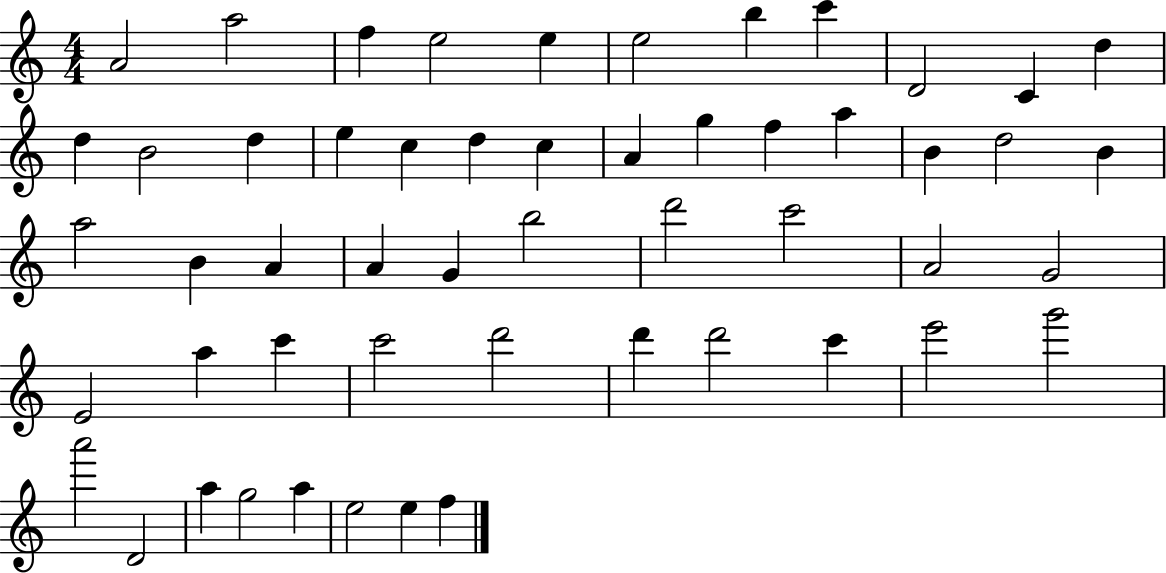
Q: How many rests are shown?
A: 0